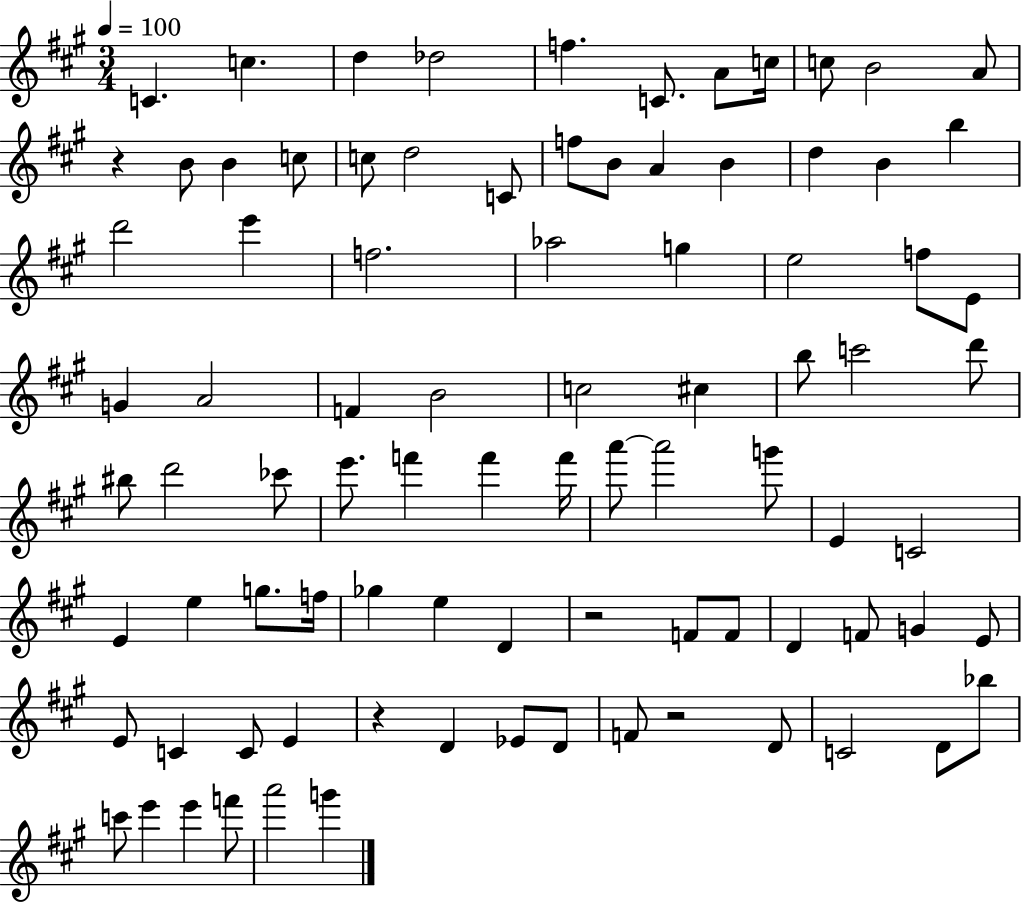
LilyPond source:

{
  \clef treble
  \numericTimeSignature
  \time 3/4
  \key a \major
  \tempo 4 = 100
  c'4. c''4. | d''4 des''2 | f''4. c'8. a'8 c''16 | c''8 b'2 a'8 | \break r4 b'8 b'4 c''8 | c''8 d''2 c'8 | f''8 b'8 a'4 b'4 | d''4 b'4 b''4 | \break d'''2 e'''4 | f''2. | aes''2 g''4 | e''2 f''8 e'8 | \break g'4 a'2 | f'4 b'2 | c''2 cis''4 | b''8 c'''2 d'''8 | \break bis''8 d'''2 ces'''8 | e'''8. f'''4 f'''4 f'''16 | a'''8~ a'''2 g'''8 | e'4 c'2 | \break e'4 e''4 g''8. f''16 | ges''4 e''4 d'4 | r2 f'8 f'8 | d'4 f'8 g'4 e'8 | \break e'8 c'4 c'8 e'4 | r4 d'4 ees'8 d'8 | f'8 r2 d'8 | c'2 d'8 bes''8 | \break c'''8 e'''4 e'''4 f'''8 | a'''2 g'''4 | \bar "|."
}